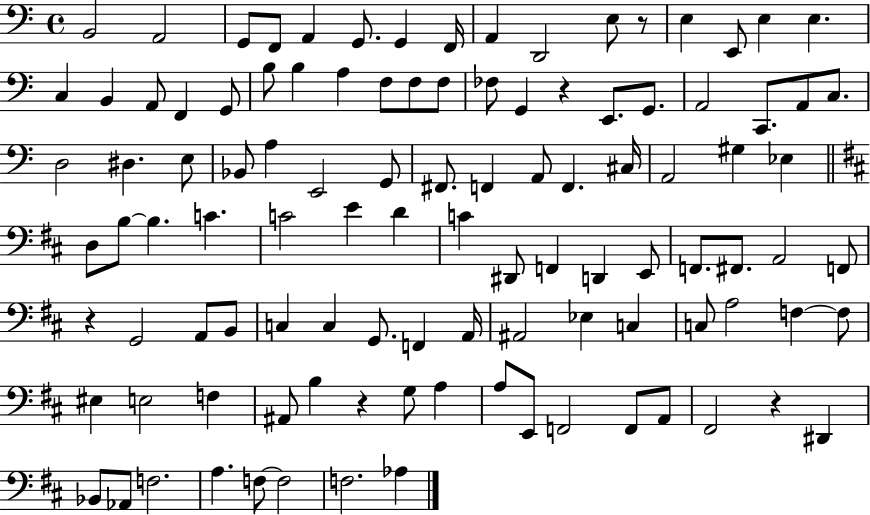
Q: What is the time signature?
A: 4/4